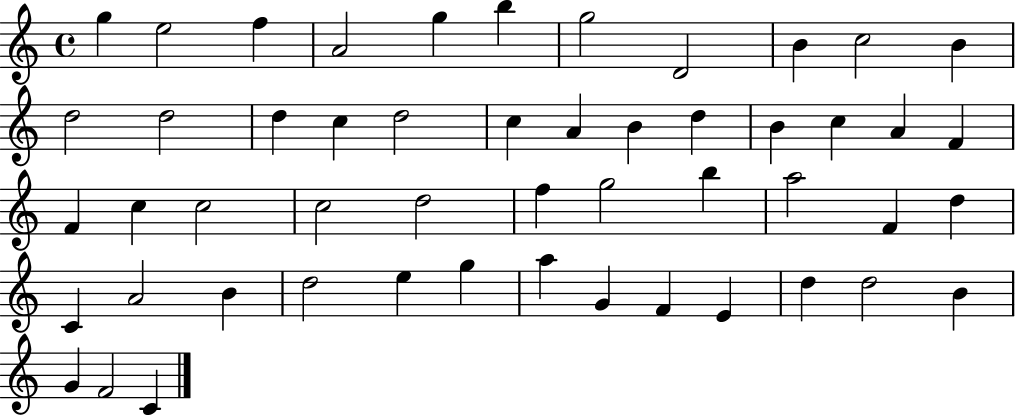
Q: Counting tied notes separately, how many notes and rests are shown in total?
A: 51